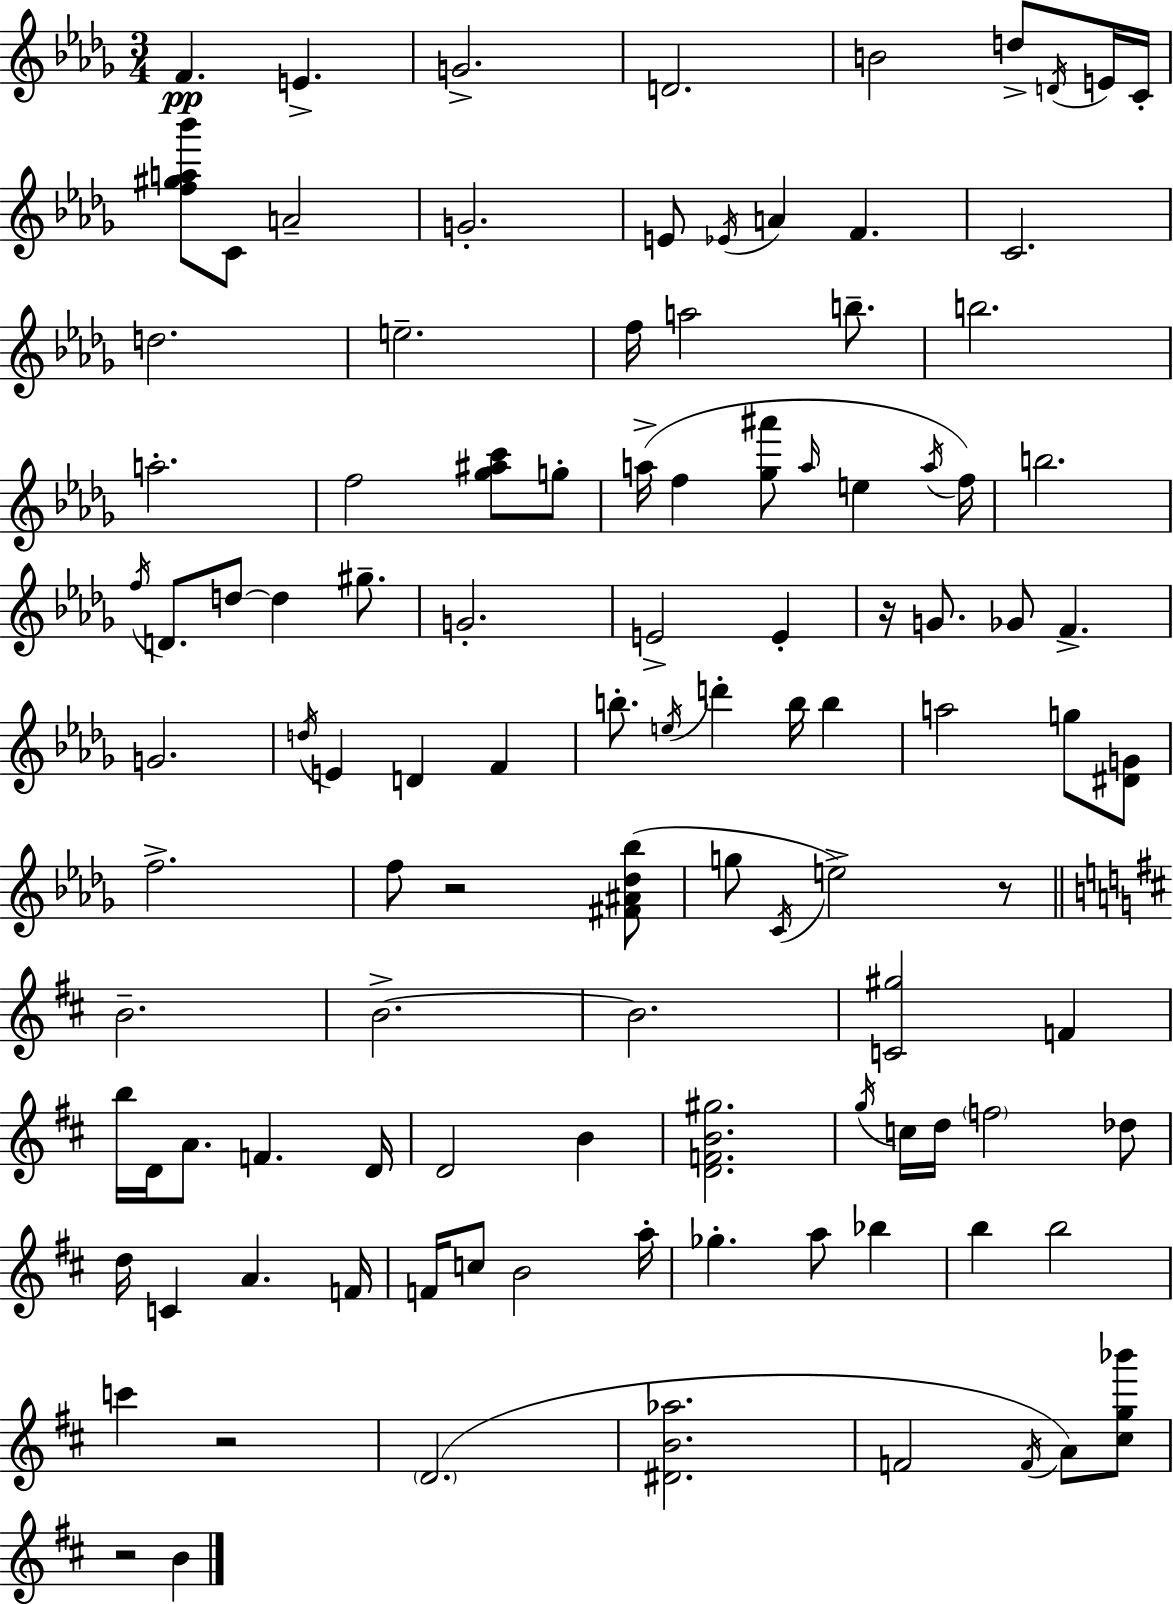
X:1
T:
M:3/4
L:1/8
K:Bbm
!pp!F3 !accent!=E3 | !accent!=G6 | =D6 | =B4 !accent!=d {/=D/2} =E/2 .C/2 |
[f^g=ab'] C !tenuto!=A4 | .=G6 | =E {/_E/2} =A2 F3 | C6 |
=d6 | !tenuto!=e6 | f/2 =a4 !tenuto!=b3/2 | =b6 |
.=a6 | f4 [g^ac'] .=g | (!accent!=a/2 f2 [g^a'] {=a/2} =e2 {/=a/2} f/2) | =b6 |
{/f/2} =D3/2 =d- =d2 !tenuto!^g3/2 | .=G6 | !accent!=E4 .=E2 | z/2 =G3/2 _G !accent!F3 |
=G6 | {/=d/2} =E2 =D2 F2 | .=b3/2 {/=e/2} .=d'2 =b/2 =b2 | =a4 =g [^D=G] |
!accent!f6 | f z4 ([^F^Adb] | =g {/C/2} !accent!=e4) z ||
K:D
!tenuto!B6 | !accent!B6- | B6 | [=C^g]4 =F2 |
b/2 D/2 A3/2 =F3 D/2 | D4 B2 | [D=FB^g]6 | {/g/2} =c/2 d/2 =f4 _d |
d/2 =C2 A3 =F/2 | =F/2 =c B4 .a/2 | ._g3 a _b2 | b2 b4 |
=c'2 z4 | (D6 | [^DB_a]6 | =F4 {/=F/2} A) [cg_b'] |
z4 B2 |]